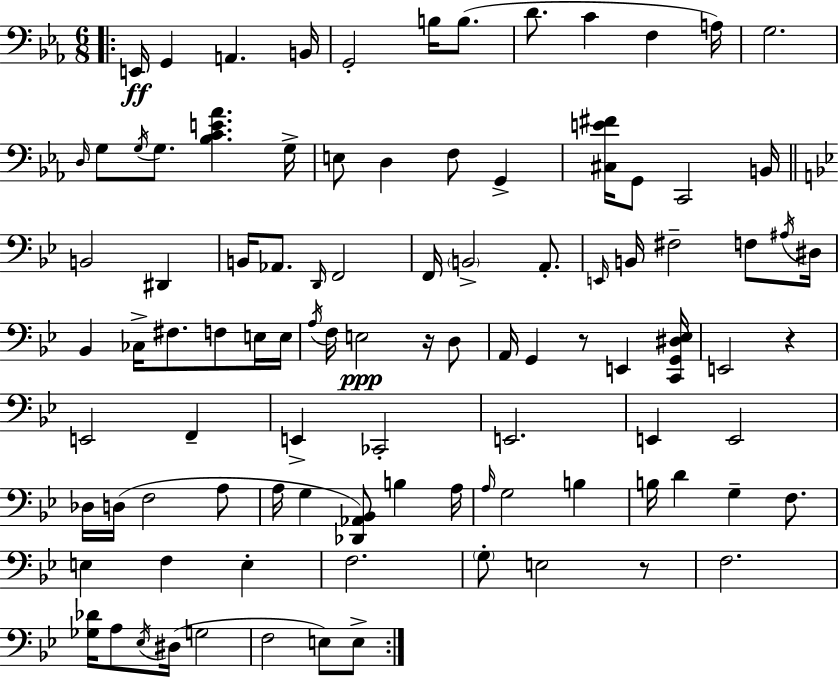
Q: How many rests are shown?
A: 4